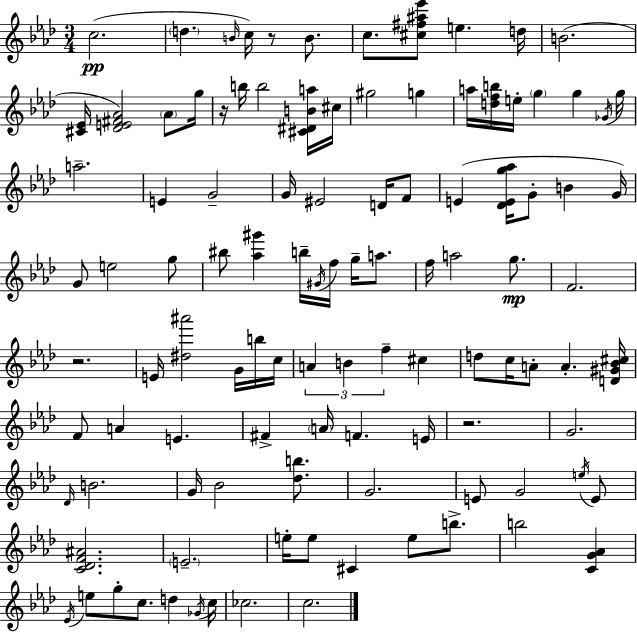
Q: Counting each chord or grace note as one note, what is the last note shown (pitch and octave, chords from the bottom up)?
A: C5